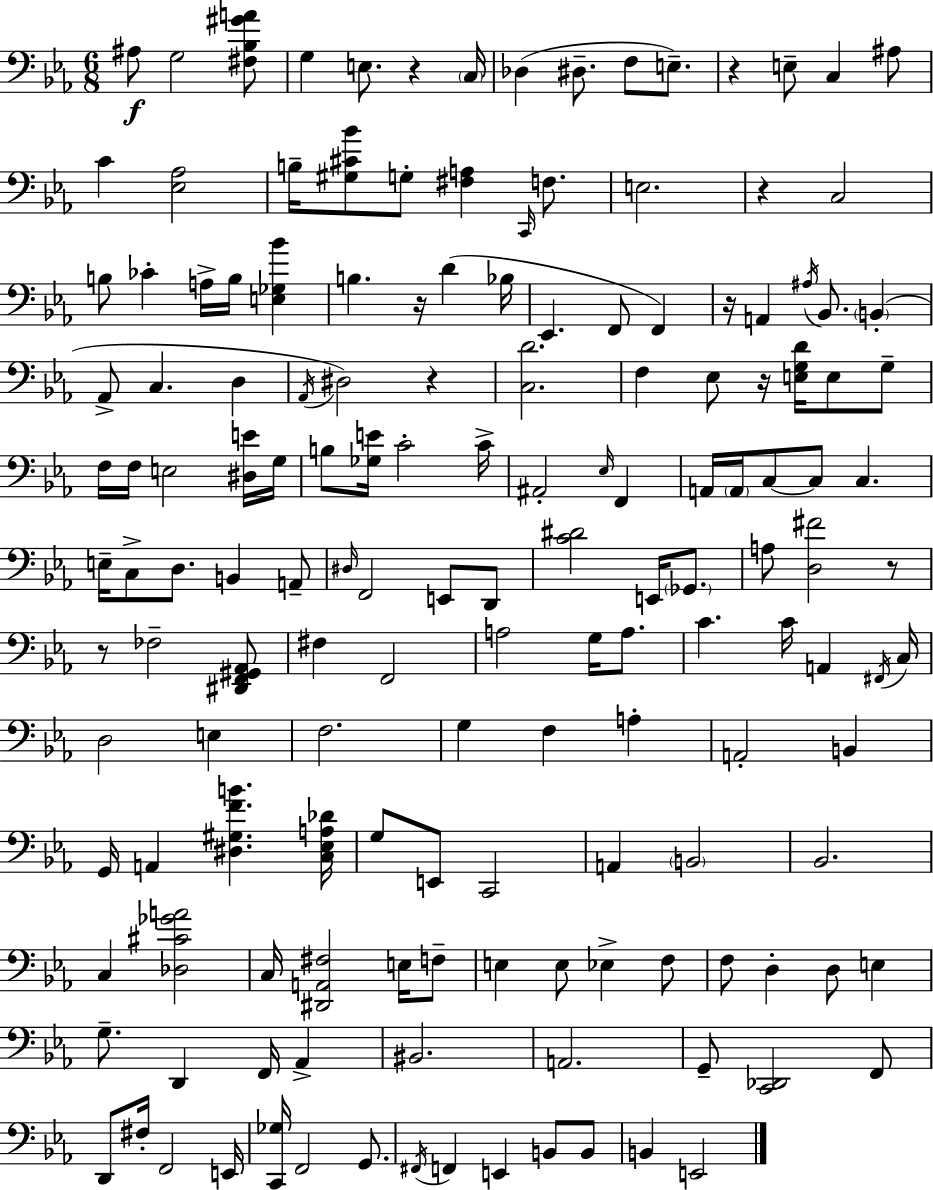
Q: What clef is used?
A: bass